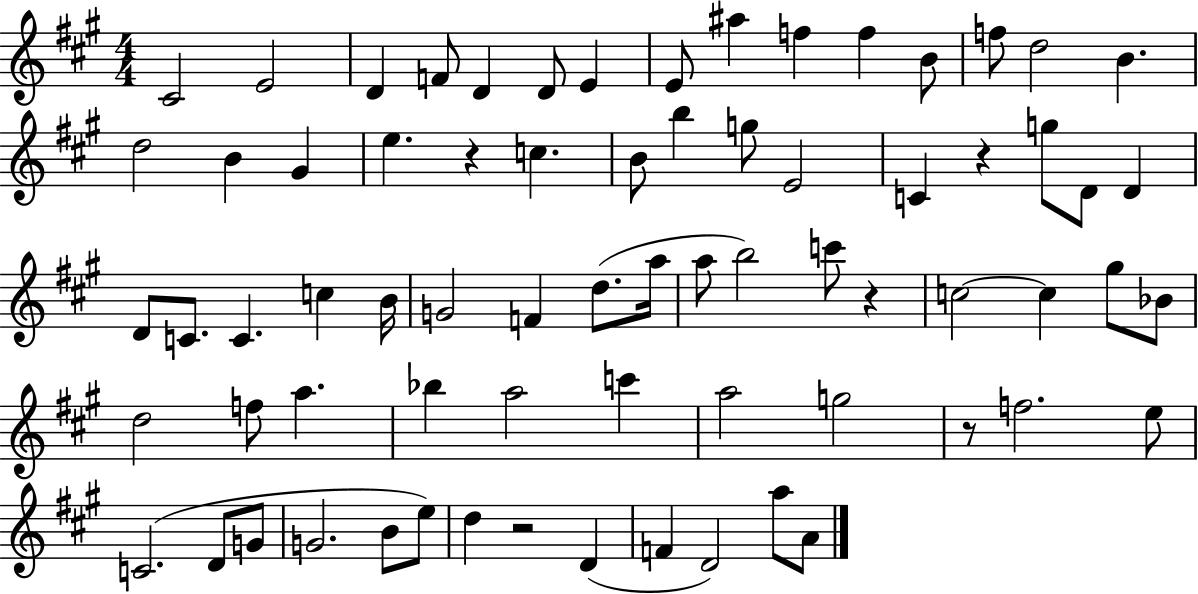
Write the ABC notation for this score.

X:1
T:
M:4/4
L:1/8
K:A
C4 E4 | D2 =F D2 D E2 | E ^a2 =f2 =f2 B | =f d4 B3 |
d4 B2 G2 | e3 z2 =c3 | B b2 =g E4 | =C2 z2 =g D D2 |
D =C3/2 =C3 =c2 B/2 | =G4 =F2 (d3/2 a/2 | a b4) =c' z2 | =c4- =c2 g _B |
d4 =f a3 | _b2 a4 =c'2 | a4 =g4 | z =f6 e |
(=C6 D =G | =G6 B e) | d2 z4 (D2 | =F2 D4) a A |]